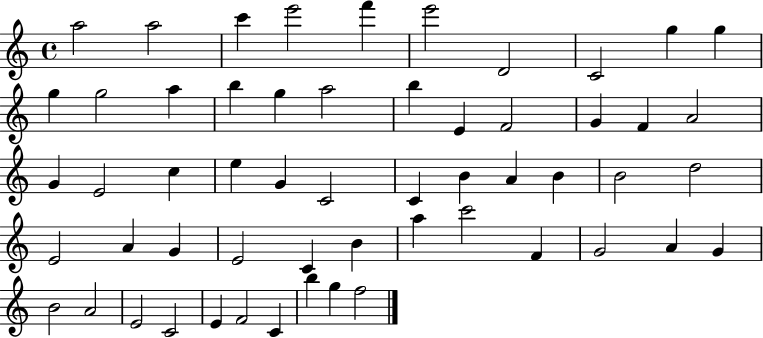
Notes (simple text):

A5/h A5/h C6/q E6/h F6/q E6/h D4/h C4/h G5/q G5/q G5/q G5/h A5/q B5/q G5/q A5/h B5/q E4/q F4/h G4/q F4/q A4/h G4/q E4/h C5/q E5/q G4/q C4/h C4/q B4/q A4/q B4/q B4/h D5/h E4/h A4/q G4/q E4/h C4/q B4/q A5/q C6/h F4/q G4/h A4/q G4/q B4/h A4/h E4/h C4/h E4/q F4/h C4/q B5/q G5/q F5/h